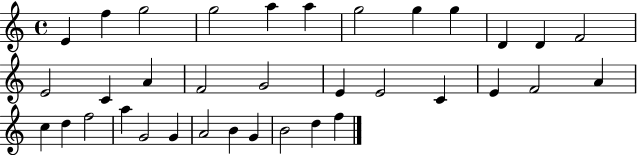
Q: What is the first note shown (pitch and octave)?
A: E4